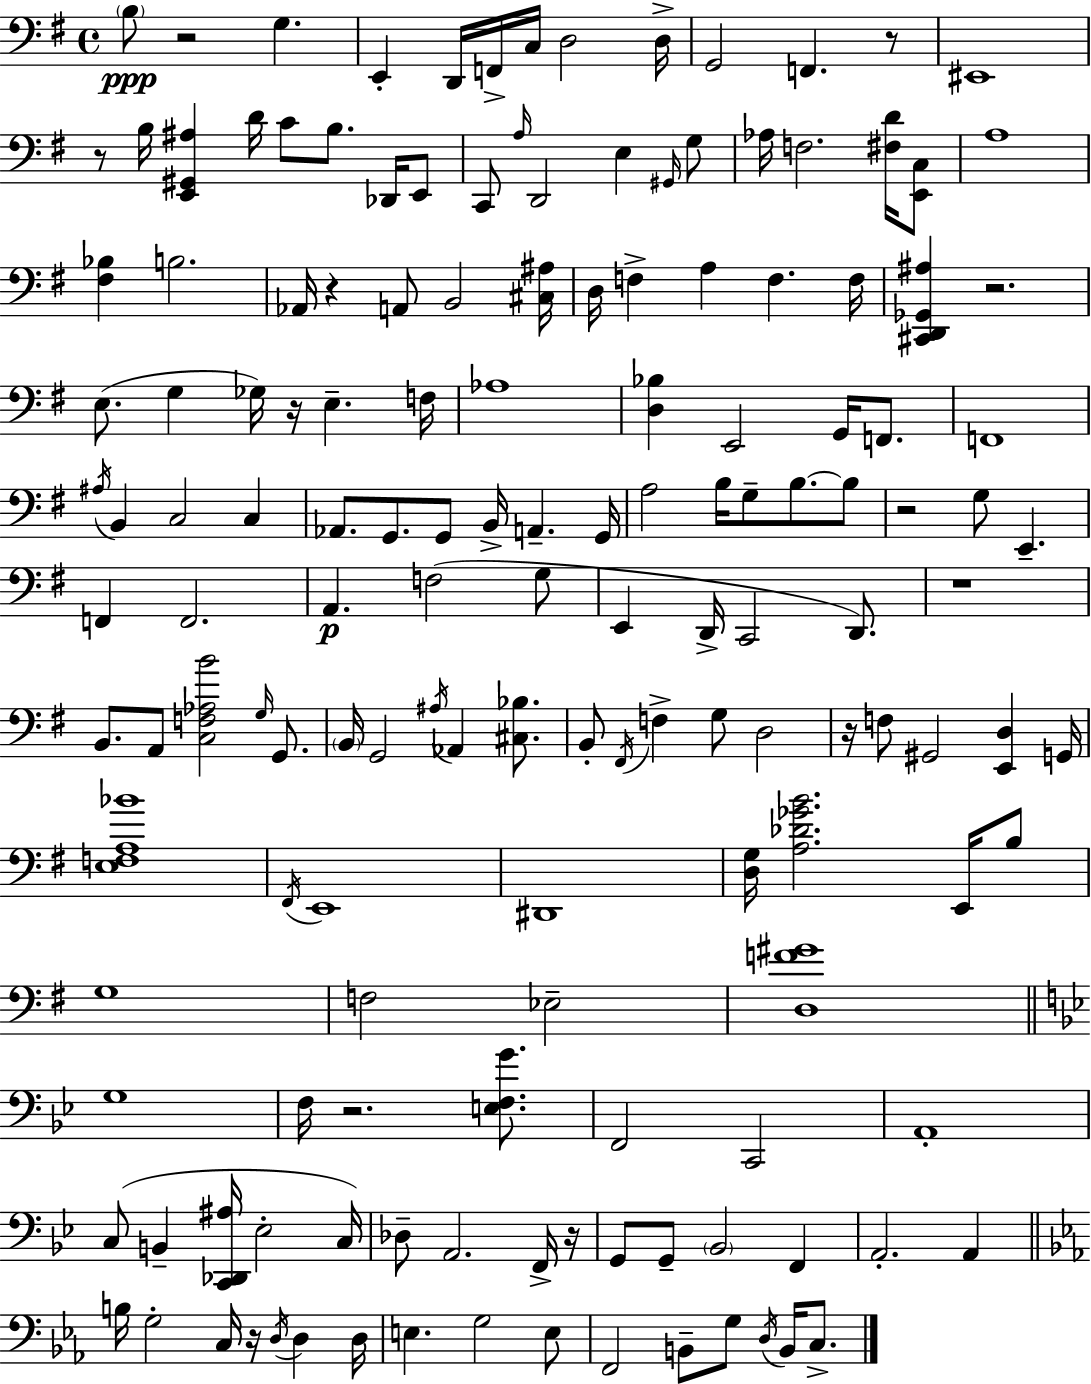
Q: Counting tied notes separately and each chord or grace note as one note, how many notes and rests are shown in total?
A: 156